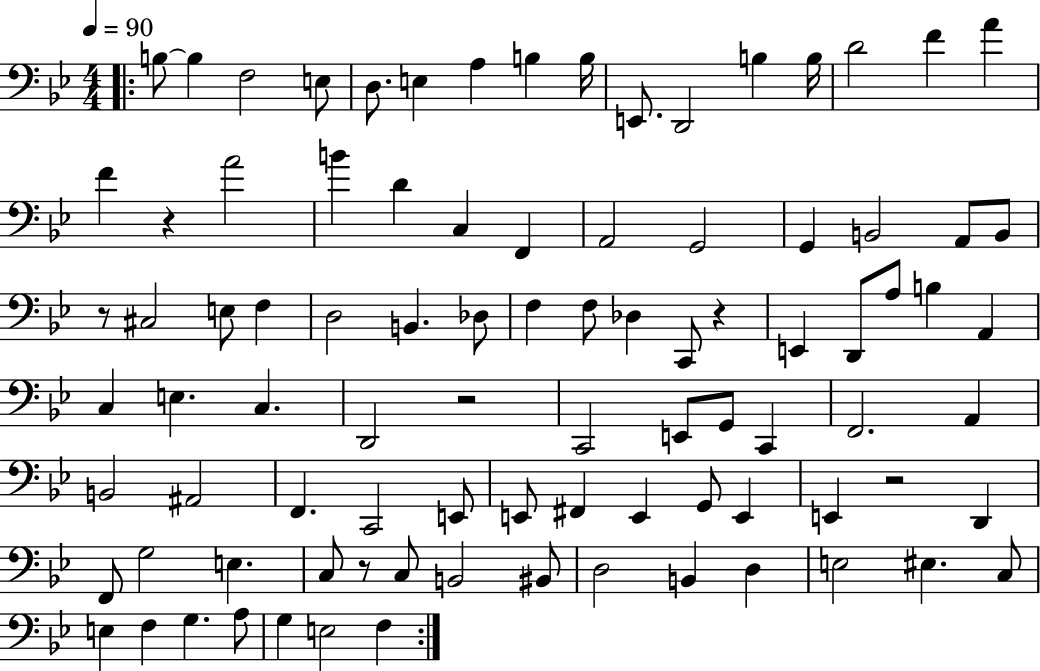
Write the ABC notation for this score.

X:1
T:
M:4/4
L:1/8
Q:1/4=90
K:Bb clef=bass
|: =B,- =B,2 F,4 =E, | D,3/2 =E,2 A,2 =B,2 =B,/2 | =E,,3/2 D,,4 =B,2 =B,/2 | D4 F2 A2 |
F2 z2 A4 | =B2 D2 C,2 F,,2 | A,,4 G,,4 | G,,2 =B,,4 A,, =B,, |
z ^C,4 =E, F,2 | D,4 =B,,3 _D, | F,2 F, _D,2 C,, z2 | =E,,2 D,, A, =B,2 A,,2 |
C,2 =E,3 C,3 | D,,4 z4 | C,,4 =E,, G,, C,,2 | F,,6 A,,2 |
=B,,4 ^A,,4 | F,,3 C,,4 =E,, | =E,, ^F,,2 =E,,2 G,, =E,,2 | =E,,2 z4 D,,2 |
F,, G,4 =E,3 | C, z C, =B,,4 ^B,, | D,4 =B,,2 D,2 | =E,4 ^E,3 C, |
=E,2 F,2 G,3 A, | G,2 =E,4 F,2 :|